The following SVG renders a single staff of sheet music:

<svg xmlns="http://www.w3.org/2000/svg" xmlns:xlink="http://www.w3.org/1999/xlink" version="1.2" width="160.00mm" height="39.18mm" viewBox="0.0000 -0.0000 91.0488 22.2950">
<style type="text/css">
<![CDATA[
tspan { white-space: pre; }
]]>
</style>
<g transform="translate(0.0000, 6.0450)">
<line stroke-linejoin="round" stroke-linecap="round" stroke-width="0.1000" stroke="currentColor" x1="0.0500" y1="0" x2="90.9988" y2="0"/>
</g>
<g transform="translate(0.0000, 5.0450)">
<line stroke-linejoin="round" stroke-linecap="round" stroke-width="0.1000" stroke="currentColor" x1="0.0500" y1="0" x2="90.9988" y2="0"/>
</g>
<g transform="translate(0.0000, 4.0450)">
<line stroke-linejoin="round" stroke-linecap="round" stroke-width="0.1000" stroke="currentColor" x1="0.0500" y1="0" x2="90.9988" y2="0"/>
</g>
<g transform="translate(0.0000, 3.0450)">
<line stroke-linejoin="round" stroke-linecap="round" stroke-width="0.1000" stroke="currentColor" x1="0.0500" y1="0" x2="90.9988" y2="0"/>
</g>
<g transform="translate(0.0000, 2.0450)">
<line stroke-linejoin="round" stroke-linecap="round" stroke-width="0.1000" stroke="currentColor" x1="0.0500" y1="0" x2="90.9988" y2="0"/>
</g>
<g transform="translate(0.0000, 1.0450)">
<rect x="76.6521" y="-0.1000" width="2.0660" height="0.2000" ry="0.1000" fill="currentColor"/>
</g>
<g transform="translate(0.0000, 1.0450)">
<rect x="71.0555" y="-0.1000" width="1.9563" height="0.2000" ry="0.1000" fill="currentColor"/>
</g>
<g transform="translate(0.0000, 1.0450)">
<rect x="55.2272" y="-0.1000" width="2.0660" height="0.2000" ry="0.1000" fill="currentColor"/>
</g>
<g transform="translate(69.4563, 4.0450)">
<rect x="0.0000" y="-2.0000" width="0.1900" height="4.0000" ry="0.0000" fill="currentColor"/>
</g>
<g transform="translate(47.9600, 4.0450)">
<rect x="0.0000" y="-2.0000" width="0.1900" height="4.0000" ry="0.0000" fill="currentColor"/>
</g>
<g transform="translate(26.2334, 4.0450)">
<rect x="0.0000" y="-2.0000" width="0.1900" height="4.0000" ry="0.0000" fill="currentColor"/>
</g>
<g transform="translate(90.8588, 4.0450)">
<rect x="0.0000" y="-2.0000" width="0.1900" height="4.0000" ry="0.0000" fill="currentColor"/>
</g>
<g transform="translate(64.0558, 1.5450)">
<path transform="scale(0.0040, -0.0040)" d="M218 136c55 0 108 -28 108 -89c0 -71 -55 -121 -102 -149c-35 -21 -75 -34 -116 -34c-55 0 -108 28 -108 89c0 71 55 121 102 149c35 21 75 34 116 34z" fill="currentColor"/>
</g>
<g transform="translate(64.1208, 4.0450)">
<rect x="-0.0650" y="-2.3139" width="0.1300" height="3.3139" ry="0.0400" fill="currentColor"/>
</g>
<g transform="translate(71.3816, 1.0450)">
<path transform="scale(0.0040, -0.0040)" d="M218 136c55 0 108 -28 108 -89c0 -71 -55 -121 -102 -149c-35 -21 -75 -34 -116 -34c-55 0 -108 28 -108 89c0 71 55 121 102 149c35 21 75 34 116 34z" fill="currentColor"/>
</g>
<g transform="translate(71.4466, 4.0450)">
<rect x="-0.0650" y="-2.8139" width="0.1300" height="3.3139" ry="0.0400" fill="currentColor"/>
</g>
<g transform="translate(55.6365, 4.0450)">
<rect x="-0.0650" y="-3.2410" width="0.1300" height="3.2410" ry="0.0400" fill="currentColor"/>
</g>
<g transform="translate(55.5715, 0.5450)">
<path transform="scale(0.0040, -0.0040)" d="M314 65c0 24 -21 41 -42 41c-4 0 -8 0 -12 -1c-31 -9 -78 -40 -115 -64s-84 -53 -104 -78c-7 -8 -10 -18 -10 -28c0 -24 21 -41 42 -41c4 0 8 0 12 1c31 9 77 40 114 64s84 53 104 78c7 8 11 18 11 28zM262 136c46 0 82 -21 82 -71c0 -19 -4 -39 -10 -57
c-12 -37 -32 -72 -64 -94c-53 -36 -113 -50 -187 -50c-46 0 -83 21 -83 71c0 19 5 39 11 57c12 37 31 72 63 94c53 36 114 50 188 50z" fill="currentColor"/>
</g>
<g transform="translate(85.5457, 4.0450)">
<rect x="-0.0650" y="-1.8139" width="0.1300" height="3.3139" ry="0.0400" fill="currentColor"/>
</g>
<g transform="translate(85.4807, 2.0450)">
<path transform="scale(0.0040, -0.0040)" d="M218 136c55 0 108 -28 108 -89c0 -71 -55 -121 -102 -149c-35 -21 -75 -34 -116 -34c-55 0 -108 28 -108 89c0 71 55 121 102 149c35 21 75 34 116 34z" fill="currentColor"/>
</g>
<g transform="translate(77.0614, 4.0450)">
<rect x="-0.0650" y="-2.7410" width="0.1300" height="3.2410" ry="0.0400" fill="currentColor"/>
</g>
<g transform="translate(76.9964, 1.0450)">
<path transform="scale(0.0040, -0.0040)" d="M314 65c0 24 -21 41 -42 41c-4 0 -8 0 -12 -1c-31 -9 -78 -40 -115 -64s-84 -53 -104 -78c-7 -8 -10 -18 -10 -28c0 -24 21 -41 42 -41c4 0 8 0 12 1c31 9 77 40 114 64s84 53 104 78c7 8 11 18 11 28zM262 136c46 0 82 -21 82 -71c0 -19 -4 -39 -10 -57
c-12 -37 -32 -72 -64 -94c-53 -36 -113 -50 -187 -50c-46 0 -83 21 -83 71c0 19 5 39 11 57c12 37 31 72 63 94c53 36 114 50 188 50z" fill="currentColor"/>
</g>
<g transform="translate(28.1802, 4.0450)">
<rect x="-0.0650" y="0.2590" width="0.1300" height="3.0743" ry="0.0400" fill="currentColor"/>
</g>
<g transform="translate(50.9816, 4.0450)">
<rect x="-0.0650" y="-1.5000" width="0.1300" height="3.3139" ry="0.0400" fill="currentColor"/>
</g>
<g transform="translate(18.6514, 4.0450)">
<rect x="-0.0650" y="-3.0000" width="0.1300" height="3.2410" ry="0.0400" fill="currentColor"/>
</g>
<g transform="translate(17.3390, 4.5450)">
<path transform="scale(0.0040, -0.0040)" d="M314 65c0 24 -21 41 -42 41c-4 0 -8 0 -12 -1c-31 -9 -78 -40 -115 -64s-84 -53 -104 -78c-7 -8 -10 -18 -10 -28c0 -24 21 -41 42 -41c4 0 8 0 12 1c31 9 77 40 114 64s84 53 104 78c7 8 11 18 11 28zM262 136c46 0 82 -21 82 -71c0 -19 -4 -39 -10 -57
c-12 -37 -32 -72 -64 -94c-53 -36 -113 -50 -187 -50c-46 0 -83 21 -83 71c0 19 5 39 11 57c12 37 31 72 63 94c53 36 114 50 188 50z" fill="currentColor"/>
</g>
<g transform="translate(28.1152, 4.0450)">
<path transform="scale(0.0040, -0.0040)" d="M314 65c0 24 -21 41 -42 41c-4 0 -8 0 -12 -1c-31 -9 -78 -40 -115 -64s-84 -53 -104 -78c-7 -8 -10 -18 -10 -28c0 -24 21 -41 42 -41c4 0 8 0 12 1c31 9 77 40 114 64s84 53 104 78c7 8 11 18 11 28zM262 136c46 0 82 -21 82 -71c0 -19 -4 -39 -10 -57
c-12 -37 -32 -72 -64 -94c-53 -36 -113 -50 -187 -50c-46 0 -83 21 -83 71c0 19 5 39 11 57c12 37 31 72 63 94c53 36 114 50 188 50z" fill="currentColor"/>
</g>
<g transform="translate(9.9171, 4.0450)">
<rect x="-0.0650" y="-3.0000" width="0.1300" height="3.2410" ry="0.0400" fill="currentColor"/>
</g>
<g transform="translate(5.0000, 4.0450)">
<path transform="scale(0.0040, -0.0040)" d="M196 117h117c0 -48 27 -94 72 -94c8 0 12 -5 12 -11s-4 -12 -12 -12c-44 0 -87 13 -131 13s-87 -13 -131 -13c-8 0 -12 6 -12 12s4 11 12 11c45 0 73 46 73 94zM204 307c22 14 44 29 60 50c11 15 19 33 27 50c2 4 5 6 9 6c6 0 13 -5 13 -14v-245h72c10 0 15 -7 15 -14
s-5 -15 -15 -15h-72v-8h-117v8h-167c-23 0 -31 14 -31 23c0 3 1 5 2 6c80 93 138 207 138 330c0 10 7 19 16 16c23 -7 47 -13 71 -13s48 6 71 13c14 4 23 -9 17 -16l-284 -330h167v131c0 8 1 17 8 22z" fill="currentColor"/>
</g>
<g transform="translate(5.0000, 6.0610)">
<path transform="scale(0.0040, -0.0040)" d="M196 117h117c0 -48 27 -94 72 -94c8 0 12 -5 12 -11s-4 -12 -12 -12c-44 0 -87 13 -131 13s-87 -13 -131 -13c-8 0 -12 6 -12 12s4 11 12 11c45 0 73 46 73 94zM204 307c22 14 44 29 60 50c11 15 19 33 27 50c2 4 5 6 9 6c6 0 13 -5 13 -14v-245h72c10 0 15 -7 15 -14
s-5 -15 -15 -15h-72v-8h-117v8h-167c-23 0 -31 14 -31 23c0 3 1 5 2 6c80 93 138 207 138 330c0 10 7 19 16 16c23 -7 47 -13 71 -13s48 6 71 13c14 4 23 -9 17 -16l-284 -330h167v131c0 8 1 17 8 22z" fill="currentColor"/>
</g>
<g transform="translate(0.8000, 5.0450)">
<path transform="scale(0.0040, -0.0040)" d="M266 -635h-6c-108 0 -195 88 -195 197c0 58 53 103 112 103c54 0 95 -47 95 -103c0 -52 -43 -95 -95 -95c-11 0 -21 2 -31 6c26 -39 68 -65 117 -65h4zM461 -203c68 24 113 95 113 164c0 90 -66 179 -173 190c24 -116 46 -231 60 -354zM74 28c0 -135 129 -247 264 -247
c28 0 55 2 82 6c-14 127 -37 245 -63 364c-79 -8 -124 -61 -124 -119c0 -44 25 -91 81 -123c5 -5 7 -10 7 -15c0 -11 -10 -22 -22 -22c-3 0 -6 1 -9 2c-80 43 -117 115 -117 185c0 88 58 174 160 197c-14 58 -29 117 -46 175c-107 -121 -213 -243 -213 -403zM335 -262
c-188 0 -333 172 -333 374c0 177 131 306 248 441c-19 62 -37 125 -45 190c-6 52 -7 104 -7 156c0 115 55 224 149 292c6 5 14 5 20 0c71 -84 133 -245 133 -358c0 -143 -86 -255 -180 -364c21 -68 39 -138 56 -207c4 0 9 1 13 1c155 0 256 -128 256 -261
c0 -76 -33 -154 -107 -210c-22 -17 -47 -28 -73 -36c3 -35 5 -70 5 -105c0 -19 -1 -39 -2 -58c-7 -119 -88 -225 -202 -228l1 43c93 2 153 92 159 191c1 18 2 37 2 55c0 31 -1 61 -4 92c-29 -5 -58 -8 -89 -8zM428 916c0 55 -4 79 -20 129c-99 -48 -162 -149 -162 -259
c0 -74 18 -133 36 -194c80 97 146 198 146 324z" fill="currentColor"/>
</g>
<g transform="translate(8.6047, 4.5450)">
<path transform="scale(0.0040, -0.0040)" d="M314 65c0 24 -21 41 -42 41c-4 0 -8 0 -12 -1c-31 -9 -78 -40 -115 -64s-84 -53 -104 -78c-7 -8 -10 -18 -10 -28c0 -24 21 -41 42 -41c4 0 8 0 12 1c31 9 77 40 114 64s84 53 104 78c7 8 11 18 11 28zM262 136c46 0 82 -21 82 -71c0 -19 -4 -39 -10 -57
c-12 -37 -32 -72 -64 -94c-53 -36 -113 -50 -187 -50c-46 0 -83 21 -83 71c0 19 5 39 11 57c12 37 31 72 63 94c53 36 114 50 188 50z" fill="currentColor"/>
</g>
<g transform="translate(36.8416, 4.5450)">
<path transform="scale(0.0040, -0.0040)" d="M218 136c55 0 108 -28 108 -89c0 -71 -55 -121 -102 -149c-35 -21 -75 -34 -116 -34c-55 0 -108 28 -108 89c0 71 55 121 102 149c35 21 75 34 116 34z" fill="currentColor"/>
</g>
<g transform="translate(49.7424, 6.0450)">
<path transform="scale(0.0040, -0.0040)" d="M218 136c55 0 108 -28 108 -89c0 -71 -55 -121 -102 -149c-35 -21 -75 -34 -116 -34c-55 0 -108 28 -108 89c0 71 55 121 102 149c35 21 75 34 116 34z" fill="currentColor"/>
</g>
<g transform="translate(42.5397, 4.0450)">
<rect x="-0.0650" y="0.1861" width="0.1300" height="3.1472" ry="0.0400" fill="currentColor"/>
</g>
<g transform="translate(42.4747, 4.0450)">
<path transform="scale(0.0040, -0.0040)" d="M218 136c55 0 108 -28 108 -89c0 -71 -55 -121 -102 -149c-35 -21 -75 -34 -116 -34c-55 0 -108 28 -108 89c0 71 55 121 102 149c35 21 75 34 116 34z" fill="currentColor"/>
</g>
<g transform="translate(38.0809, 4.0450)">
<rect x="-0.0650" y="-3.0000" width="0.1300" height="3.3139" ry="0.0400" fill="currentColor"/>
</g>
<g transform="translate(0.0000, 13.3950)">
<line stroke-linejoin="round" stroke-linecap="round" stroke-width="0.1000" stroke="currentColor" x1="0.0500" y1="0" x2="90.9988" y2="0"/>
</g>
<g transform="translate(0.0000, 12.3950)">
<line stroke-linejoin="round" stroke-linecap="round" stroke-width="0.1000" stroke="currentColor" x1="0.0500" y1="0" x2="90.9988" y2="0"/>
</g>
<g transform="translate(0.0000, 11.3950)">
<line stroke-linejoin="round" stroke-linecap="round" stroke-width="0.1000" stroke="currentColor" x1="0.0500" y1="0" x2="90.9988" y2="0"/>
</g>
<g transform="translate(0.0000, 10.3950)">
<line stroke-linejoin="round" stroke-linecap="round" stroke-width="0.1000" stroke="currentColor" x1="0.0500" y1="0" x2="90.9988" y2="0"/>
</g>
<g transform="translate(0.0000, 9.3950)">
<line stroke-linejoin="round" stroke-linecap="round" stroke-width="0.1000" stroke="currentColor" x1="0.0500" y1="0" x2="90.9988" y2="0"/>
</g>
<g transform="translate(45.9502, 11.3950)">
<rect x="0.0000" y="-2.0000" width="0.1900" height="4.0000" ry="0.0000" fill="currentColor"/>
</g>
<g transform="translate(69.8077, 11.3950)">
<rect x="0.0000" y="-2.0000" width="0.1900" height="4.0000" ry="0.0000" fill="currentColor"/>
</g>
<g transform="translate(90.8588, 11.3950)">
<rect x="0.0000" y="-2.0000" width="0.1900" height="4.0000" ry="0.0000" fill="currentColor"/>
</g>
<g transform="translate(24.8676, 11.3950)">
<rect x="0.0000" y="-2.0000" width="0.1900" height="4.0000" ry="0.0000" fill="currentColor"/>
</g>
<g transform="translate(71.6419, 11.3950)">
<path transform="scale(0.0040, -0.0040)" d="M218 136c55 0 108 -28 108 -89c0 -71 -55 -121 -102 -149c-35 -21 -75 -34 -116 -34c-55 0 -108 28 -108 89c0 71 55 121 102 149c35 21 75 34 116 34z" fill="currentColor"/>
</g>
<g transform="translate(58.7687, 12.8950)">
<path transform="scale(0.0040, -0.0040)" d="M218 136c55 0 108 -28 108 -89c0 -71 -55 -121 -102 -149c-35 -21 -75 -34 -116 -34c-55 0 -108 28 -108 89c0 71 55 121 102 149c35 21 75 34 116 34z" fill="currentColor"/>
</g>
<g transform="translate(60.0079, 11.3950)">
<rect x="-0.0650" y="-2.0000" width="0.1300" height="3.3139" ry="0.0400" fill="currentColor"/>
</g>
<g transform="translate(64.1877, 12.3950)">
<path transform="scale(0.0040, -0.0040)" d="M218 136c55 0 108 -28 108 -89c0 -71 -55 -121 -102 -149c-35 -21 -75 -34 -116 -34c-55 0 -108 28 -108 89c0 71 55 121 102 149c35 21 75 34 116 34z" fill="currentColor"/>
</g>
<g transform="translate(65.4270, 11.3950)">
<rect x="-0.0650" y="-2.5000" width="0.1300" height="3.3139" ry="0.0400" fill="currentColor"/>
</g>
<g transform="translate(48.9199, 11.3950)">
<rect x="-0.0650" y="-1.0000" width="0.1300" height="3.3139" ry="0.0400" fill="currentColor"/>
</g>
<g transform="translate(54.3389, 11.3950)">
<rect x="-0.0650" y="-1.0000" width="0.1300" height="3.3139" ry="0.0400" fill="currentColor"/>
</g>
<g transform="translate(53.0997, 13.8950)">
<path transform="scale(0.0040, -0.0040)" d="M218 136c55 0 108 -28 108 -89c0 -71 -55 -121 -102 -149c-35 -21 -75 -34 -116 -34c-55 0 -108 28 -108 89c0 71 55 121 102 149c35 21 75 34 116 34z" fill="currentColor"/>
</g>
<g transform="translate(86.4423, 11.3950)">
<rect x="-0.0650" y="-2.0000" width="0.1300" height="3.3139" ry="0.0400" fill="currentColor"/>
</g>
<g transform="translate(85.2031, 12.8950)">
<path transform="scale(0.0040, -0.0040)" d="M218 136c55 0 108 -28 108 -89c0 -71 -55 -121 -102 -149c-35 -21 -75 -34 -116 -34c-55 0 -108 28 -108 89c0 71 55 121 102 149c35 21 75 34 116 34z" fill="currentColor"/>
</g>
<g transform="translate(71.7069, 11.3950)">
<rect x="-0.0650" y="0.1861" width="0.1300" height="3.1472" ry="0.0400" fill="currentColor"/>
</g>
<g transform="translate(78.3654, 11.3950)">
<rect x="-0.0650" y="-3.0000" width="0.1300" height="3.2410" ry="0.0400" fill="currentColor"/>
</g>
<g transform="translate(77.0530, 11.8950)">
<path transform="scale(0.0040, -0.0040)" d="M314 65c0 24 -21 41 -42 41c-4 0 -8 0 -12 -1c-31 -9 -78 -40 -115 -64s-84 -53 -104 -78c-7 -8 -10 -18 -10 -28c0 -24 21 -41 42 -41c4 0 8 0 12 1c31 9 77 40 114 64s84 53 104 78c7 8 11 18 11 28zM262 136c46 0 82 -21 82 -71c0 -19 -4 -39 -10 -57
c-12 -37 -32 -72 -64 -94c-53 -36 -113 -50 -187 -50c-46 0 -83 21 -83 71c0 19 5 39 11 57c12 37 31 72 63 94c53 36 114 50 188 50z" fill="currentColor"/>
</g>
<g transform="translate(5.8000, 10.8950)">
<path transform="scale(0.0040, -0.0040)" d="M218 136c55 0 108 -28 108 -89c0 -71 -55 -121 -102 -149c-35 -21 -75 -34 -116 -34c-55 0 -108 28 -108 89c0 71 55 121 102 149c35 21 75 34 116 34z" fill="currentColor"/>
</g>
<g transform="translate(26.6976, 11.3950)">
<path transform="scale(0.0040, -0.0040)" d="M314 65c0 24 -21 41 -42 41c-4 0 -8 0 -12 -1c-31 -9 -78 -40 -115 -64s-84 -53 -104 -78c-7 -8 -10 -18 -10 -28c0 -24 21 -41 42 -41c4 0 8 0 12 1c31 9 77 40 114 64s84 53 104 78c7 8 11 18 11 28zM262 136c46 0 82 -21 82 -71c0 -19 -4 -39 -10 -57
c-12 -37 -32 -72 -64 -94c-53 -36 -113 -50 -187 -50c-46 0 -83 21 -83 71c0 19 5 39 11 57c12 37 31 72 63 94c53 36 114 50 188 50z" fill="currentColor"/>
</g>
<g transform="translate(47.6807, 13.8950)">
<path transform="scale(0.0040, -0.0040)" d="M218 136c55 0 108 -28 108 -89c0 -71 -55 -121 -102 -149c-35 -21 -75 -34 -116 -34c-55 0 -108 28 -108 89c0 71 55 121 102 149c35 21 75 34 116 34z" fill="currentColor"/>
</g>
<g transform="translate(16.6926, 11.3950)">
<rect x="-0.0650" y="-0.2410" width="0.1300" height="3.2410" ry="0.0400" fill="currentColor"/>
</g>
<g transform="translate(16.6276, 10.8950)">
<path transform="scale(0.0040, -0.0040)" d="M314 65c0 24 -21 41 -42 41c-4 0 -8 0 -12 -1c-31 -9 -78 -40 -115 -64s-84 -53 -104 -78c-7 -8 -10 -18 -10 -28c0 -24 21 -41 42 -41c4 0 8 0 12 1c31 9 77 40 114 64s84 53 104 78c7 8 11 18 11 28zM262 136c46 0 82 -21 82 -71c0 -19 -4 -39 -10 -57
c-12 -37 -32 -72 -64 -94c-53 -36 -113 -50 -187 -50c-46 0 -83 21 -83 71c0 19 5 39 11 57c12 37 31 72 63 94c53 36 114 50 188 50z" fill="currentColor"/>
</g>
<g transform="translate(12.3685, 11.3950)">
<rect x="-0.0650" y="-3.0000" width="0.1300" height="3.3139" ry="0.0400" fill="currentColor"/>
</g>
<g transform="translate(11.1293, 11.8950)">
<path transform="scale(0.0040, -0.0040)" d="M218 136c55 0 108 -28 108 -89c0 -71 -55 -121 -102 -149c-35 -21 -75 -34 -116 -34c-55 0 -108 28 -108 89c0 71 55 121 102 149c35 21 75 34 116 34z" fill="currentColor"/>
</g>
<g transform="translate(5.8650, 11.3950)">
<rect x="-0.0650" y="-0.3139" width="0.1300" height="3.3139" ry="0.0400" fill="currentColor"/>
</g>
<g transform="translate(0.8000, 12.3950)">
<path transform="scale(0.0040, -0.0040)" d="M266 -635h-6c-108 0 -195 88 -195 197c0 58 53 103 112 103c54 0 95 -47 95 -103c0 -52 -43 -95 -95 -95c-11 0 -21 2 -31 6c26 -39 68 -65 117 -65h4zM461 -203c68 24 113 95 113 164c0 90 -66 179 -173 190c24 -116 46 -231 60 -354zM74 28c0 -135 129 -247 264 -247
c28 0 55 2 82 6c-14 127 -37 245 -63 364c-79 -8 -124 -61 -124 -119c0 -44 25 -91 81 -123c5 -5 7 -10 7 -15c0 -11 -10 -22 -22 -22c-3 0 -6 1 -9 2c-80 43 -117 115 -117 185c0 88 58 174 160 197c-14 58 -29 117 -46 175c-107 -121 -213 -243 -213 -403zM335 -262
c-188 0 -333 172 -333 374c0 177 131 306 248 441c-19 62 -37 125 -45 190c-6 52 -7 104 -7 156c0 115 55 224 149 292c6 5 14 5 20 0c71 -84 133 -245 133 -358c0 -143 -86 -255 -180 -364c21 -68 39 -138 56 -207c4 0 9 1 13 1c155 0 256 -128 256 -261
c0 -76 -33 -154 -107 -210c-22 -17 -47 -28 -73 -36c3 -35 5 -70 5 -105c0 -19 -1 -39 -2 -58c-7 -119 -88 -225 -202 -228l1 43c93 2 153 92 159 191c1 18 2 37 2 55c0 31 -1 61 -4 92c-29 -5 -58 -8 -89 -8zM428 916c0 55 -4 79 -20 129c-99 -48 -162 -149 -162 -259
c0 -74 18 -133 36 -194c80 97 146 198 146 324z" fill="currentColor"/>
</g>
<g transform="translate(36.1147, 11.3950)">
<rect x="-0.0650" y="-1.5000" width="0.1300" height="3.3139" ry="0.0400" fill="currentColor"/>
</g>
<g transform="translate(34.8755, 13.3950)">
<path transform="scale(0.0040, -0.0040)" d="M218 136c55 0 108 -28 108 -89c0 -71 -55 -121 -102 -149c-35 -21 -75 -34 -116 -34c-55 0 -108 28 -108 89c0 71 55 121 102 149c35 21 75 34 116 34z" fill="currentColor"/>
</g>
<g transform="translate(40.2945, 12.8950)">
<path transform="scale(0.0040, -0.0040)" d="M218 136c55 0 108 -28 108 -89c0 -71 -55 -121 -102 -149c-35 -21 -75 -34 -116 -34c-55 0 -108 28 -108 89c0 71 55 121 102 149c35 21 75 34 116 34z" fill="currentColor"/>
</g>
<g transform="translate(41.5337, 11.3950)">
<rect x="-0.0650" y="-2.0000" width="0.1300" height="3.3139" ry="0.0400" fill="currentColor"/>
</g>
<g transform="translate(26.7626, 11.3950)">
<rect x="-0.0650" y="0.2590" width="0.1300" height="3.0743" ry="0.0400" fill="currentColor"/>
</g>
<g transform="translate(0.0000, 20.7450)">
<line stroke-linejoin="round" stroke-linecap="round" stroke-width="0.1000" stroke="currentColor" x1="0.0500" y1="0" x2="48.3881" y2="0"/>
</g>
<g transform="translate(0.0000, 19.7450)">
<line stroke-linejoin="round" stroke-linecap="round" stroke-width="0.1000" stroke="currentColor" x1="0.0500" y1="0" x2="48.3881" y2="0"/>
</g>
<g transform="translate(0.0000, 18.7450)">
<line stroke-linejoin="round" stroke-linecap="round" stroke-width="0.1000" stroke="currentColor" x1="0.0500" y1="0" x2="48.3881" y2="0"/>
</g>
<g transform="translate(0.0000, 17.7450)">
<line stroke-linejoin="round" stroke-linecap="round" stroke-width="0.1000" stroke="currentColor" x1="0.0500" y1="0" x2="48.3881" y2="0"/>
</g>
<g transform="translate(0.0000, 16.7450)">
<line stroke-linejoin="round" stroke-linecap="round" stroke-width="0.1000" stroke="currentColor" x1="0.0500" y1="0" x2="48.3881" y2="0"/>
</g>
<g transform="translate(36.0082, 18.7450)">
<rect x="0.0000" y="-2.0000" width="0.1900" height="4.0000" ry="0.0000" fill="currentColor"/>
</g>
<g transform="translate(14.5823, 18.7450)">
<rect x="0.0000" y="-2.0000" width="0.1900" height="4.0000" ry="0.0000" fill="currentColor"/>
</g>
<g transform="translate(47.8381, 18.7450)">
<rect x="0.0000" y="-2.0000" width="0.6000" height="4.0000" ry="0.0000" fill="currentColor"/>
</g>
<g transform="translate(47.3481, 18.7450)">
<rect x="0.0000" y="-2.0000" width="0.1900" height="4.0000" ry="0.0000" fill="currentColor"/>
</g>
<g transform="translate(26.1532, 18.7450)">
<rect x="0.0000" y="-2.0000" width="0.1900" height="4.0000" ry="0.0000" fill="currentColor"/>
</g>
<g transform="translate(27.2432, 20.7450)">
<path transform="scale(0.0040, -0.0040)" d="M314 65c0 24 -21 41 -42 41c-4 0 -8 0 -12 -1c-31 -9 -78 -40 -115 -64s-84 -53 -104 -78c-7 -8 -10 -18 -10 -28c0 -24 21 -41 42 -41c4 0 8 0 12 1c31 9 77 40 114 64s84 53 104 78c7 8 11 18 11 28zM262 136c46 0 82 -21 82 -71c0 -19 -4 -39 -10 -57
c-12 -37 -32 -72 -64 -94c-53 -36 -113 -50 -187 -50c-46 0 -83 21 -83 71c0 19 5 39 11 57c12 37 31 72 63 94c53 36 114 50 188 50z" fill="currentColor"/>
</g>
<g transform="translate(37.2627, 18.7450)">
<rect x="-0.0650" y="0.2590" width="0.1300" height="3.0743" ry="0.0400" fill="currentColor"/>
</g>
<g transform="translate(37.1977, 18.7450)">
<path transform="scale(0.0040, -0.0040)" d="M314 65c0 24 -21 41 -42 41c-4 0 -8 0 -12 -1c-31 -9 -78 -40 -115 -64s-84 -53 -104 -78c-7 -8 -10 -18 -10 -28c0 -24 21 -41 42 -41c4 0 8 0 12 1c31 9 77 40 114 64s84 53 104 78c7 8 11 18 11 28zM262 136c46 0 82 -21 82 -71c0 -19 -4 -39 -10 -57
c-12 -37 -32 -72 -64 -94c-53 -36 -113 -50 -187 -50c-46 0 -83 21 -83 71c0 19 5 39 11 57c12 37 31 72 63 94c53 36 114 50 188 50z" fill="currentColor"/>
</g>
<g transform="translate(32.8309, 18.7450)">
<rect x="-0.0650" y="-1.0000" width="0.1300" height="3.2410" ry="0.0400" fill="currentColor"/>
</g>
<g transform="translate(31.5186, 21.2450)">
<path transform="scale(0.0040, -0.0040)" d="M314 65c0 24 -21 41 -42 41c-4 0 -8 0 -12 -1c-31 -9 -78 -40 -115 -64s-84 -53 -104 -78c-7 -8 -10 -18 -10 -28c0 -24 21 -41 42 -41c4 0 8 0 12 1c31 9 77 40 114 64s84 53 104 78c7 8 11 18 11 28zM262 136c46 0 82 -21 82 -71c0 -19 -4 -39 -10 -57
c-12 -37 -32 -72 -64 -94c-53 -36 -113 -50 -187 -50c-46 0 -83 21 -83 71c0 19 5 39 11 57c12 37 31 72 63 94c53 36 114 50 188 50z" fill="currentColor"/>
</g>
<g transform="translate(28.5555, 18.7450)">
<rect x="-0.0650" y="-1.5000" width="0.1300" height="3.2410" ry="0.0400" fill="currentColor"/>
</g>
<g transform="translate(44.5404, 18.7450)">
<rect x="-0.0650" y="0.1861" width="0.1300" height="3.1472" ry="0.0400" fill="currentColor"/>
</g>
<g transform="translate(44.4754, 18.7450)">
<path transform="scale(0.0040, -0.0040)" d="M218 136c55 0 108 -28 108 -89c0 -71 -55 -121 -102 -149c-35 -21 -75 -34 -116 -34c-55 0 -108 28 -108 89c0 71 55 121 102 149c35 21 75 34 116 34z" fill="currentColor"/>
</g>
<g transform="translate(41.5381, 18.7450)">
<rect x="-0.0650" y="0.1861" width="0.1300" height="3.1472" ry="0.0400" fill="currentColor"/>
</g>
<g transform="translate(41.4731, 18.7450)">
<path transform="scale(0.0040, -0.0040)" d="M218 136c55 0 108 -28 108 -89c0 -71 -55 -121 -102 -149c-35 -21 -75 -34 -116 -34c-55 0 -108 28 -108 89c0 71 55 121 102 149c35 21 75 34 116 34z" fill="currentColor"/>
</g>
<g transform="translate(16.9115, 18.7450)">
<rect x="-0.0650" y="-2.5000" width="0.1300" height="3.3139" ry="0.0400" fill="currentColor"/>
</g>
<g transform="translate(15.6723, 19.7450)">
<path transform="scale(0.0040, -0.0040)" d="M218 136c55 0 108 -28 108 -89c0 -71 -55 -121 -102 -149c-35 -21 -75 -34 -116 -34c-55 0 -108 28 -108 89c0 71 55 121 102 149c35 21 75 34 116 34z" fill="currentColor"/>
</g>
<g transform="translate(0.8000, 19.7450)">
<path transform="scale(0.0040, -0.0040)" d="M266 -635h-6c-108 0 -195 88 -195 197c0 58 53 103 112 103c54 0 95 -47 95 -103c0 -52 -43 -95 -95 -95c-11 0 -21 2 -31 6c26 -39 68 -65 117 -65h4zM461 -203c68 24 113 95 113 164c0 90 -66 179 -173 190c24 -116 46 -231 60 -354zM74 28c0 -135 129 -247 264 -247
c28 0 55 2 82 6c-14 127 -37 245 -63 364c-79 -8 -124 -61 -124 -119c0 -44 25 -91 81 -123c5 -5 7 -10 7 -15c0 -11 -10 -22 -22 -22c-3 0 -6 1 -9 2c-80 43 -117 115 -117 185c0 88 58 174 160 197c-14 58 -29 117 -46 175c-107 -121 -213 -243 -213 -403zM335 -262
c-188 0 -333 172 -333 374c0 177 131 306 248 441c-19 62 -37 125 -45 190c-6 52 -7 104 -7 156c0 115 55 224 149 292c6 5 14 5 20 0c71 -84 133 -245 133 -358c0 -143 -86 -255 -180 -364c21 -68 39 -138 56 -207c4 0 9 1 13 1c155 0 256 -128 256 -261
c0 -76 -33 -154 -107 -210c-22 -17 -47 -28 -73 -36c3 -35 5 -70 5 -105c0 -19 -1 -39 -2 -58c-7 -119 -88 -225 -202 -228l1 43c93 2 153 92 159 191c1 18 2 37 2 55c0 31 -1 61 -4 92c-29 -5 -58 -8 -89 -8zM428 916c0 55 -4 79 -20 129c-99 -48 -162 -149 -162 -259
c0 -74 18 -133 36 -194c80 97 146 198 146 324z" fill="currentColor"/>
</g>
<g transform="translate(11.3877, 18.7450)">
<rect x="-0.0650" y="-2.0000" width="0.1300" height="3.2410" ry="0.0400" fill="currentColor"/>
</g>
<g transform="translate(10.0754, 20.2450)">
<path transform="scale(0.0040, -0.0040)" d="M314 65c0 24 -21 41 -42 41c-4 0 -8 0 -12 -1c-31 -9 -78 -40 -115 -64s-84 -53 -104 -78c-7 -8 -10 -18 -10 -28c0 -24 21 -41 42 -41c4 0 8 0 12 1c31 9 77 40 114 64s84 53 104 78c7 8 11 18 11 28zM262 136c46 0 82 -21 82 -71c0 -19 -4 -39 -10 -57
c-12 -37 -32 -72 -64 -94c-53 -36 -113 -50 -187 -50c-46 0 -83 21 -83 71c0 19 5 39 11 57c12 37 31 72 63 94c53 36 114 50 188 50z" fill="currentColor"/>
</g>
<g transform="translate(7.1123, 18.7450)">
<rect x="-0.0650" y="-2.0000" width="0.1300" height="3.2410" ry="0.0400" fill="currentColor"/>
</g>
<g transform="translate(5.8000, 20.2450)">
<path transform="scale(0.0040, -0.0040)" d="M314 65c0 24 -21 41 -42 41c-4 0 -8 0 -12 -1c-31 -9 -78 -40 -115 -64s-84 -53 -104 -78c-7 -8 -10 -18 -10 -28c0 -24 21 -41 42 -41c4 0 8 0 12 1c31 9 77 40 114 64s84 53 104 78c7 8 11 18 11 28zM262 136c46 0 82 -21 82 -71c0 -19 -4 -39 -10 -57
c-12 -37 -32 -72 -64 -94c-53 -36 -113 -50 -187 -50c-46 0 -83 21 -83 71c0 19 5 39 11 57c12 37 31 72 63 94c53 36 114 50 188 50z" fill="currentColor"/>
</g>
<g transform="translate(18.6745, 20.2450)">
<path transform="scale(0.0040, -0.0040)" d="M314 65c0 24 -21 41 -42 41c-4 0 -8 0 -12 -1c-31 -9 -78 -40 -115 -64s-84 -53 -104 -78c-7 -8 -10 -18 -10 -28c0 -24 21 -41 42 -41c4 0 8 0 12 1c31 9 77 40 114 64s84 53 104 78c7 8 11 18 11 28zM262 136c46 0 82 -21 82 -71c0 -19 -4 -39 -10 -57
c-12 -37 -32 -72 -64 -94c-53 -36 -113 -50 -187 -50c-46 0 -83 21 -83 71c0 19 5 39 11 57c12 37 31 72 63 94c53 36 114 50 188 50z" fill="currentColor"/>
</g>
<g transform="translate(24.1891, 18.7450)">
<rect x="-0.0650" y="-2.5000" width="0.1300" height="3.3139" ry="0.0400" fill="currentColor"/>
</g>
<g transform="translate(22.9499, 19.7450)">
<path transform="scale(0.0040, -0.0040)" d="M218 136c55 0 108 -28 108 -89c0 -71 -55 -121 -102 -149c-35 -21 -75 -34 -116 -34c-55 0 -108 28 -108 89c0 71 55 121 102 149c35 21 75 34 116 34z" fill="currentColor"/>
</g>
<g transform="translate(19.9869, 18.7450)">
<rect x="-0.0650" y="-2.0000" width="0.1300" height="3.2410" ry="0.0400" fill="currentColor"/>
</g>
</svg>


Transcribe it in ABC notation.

X:1
T:
M:4/4
L:1/8
K:C
A4 A4 | B4 A2 B2 | E2 b4 g2 | a2 a4 f2 |
c2 A2 c4 | B4 E2 F2 | D2 D2 F2 G2 | B2 A4 F2 |
F4 F4 | G2 F4 G2 | E4 D4 | B4 B2 B2 |]